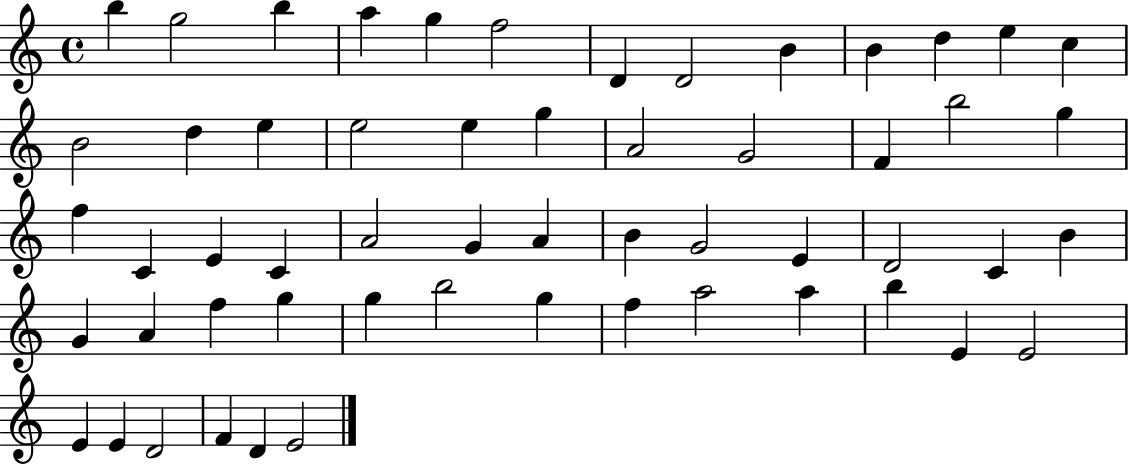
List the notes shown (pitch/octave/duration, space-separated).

B5/q G5/h B5/q A5/q G5/q F5/h D4/q D4/h B4/q B4/q D5/q E5/q C5/q B4/h D5/q E5/q E5/h E5/q G5/q A4/h G4/h F4/q B5/h G5/q F5/q C4/q E4/q C4/q A4/h G4/q A4/q B4/q G4/h E4/q D4/h C4/q B4/q G4/q A4/q F5/q G5/q G5/q B5/h G5/q F5/q A5/h A5/q B5/q E4/q E4/h E4/q E4/q D4/h F4/q D4/q E4/h